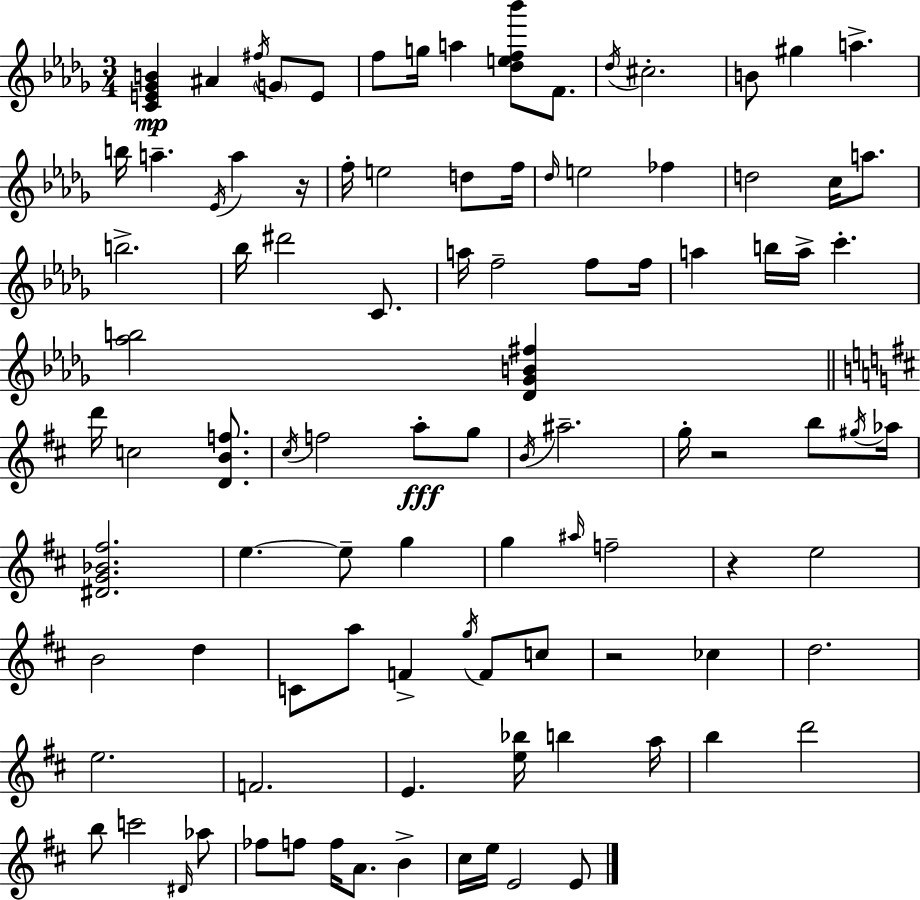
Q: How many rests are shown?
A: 4